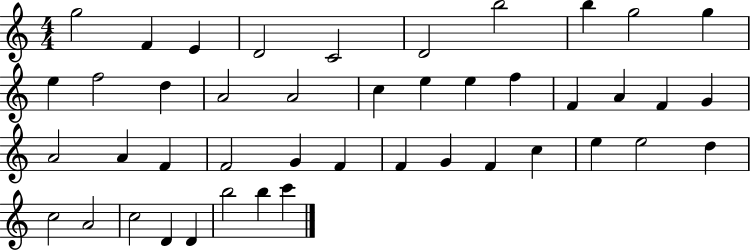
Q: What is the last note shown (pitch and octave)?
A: C6